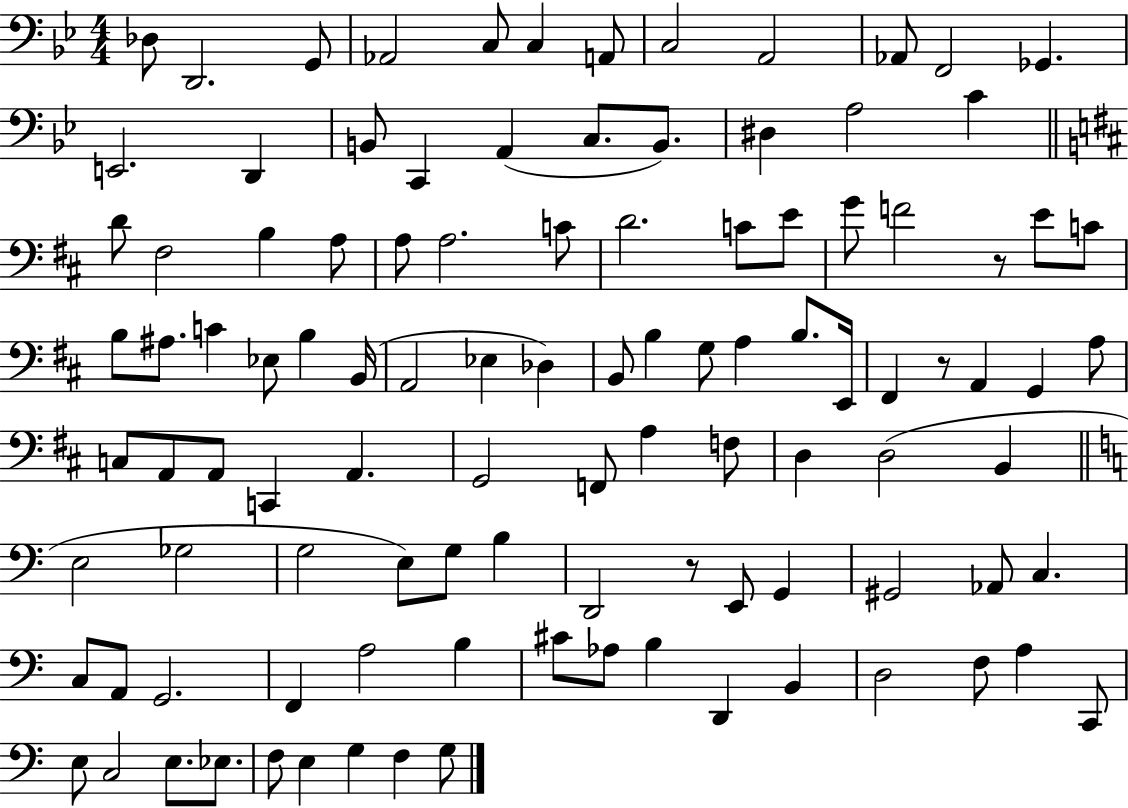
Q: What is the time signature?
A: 4/4